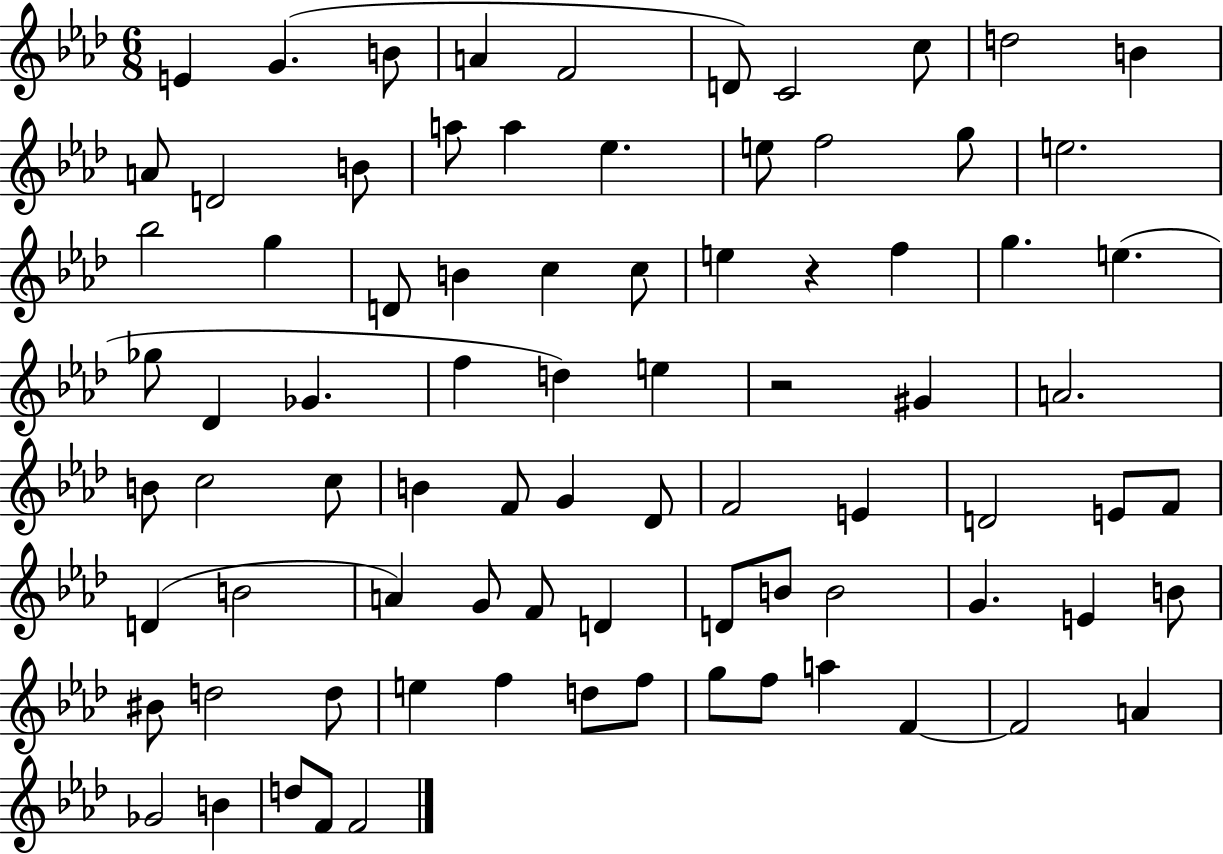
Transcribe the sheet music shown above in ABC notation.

X:1
T:
M:6/8
L:1/8
K:Ab
=E2 (G3 =B | =A2 F4 | =D) C4 c | =d4 =B2 |
=A =D4 =B | =a =a2 e3 | =e f4 g | =e6 |
b4 g2 | =D =B2 c2 c | =e2 z2 f2 | g3 (=e3 |
_g D2 _G3 | f2 =d2) =e2 | z4 ^G2 | =A6 |
=B c4 c | =B2 F G2 D | F4 =E2 | =D4 =E F |
(=D2 =B4 | =A2) G F =D2 | =D =B =B4 | G3 =E2 =B |
^B =d4 =d | =e2 f2 =d f | g f =a2 F2- | F4 =A2 |
_G4 =B2 | =d F F4 |]